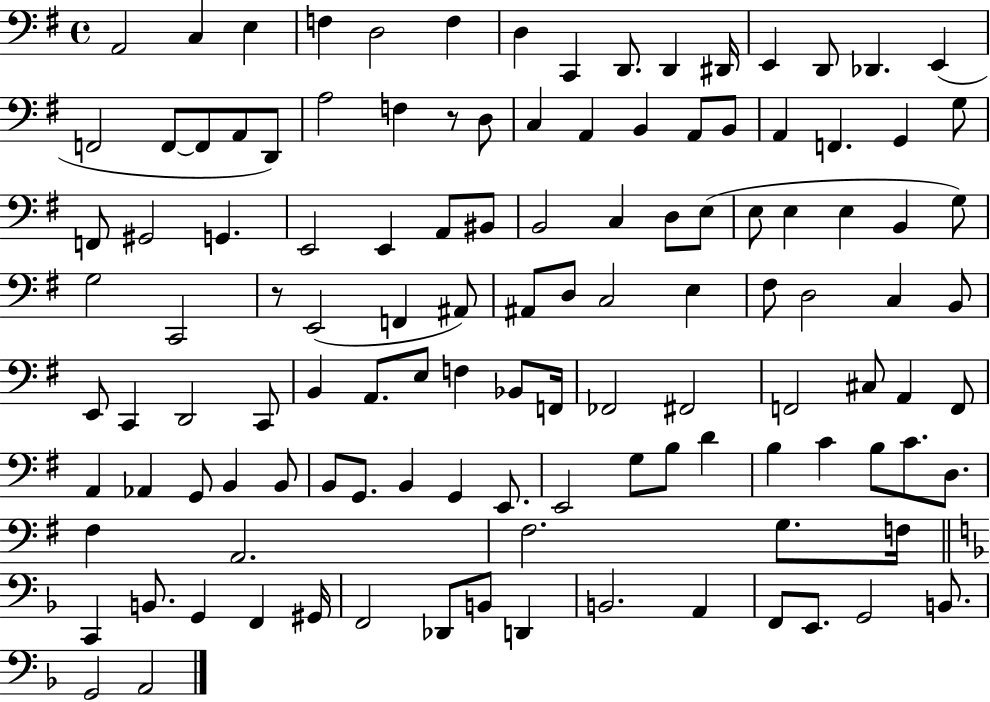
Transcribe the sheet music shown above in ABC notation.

X:1
T:
M:C
L:1/8
K:G clef=bass
A,,4 C,2 E,2 | =F,2 D,4 =F,2 | D,2 C,,2 D,,3/2 D,,2 ^D,,/2 | E,,2 D,, _D,,3 (E,,2 |
=F,,4 =F,,- =F,, A,, D,,) | A,4 =F,2 z D, | C,2 A,,2 B,,2 A,, B,, | A,,2 =F,,3 G,,2 G, |
=F,, ^G,,4 =G,,3 | E,,4 E,,2 A,, ^B,, | B,,4 C,2 D, (E, | E, E,2 E,2 B,,2 G,) |
G,4 C,,4 | z (E,,4 =F,,2 ^A,,) | ^A,, D, C,4 E,2 | F, D,4 C,2 B,, |
E,, C,,2 D,,4 C,, | B,,2 A,,3/2 E, =F,2 _B,, =F,,/2 | _F,,4 ^F,,4 | =F,,4 ^C, A,,2 =F,, |
A,,2 _A,,2 G,, B,,2 B,, | B,, G,,3/2 B,,2 G,,2 E,,3/2 | E,,4 G, B, D2 | B,2 C2 B, C3/2 D,3/2 |
F,2 A,,6 | F,6 G,3/2 =F,/2 ||
K:F clef=bass
C,,2 =B,,3/2 G,,2 F,,2 ^G,,/2 | F,,4 _D,, =B,, =D,,2 | =B,,6 A,,2 | F,, E,,3/2 G,,4 =B,,3/2 |
G,,4 A,,4 |]